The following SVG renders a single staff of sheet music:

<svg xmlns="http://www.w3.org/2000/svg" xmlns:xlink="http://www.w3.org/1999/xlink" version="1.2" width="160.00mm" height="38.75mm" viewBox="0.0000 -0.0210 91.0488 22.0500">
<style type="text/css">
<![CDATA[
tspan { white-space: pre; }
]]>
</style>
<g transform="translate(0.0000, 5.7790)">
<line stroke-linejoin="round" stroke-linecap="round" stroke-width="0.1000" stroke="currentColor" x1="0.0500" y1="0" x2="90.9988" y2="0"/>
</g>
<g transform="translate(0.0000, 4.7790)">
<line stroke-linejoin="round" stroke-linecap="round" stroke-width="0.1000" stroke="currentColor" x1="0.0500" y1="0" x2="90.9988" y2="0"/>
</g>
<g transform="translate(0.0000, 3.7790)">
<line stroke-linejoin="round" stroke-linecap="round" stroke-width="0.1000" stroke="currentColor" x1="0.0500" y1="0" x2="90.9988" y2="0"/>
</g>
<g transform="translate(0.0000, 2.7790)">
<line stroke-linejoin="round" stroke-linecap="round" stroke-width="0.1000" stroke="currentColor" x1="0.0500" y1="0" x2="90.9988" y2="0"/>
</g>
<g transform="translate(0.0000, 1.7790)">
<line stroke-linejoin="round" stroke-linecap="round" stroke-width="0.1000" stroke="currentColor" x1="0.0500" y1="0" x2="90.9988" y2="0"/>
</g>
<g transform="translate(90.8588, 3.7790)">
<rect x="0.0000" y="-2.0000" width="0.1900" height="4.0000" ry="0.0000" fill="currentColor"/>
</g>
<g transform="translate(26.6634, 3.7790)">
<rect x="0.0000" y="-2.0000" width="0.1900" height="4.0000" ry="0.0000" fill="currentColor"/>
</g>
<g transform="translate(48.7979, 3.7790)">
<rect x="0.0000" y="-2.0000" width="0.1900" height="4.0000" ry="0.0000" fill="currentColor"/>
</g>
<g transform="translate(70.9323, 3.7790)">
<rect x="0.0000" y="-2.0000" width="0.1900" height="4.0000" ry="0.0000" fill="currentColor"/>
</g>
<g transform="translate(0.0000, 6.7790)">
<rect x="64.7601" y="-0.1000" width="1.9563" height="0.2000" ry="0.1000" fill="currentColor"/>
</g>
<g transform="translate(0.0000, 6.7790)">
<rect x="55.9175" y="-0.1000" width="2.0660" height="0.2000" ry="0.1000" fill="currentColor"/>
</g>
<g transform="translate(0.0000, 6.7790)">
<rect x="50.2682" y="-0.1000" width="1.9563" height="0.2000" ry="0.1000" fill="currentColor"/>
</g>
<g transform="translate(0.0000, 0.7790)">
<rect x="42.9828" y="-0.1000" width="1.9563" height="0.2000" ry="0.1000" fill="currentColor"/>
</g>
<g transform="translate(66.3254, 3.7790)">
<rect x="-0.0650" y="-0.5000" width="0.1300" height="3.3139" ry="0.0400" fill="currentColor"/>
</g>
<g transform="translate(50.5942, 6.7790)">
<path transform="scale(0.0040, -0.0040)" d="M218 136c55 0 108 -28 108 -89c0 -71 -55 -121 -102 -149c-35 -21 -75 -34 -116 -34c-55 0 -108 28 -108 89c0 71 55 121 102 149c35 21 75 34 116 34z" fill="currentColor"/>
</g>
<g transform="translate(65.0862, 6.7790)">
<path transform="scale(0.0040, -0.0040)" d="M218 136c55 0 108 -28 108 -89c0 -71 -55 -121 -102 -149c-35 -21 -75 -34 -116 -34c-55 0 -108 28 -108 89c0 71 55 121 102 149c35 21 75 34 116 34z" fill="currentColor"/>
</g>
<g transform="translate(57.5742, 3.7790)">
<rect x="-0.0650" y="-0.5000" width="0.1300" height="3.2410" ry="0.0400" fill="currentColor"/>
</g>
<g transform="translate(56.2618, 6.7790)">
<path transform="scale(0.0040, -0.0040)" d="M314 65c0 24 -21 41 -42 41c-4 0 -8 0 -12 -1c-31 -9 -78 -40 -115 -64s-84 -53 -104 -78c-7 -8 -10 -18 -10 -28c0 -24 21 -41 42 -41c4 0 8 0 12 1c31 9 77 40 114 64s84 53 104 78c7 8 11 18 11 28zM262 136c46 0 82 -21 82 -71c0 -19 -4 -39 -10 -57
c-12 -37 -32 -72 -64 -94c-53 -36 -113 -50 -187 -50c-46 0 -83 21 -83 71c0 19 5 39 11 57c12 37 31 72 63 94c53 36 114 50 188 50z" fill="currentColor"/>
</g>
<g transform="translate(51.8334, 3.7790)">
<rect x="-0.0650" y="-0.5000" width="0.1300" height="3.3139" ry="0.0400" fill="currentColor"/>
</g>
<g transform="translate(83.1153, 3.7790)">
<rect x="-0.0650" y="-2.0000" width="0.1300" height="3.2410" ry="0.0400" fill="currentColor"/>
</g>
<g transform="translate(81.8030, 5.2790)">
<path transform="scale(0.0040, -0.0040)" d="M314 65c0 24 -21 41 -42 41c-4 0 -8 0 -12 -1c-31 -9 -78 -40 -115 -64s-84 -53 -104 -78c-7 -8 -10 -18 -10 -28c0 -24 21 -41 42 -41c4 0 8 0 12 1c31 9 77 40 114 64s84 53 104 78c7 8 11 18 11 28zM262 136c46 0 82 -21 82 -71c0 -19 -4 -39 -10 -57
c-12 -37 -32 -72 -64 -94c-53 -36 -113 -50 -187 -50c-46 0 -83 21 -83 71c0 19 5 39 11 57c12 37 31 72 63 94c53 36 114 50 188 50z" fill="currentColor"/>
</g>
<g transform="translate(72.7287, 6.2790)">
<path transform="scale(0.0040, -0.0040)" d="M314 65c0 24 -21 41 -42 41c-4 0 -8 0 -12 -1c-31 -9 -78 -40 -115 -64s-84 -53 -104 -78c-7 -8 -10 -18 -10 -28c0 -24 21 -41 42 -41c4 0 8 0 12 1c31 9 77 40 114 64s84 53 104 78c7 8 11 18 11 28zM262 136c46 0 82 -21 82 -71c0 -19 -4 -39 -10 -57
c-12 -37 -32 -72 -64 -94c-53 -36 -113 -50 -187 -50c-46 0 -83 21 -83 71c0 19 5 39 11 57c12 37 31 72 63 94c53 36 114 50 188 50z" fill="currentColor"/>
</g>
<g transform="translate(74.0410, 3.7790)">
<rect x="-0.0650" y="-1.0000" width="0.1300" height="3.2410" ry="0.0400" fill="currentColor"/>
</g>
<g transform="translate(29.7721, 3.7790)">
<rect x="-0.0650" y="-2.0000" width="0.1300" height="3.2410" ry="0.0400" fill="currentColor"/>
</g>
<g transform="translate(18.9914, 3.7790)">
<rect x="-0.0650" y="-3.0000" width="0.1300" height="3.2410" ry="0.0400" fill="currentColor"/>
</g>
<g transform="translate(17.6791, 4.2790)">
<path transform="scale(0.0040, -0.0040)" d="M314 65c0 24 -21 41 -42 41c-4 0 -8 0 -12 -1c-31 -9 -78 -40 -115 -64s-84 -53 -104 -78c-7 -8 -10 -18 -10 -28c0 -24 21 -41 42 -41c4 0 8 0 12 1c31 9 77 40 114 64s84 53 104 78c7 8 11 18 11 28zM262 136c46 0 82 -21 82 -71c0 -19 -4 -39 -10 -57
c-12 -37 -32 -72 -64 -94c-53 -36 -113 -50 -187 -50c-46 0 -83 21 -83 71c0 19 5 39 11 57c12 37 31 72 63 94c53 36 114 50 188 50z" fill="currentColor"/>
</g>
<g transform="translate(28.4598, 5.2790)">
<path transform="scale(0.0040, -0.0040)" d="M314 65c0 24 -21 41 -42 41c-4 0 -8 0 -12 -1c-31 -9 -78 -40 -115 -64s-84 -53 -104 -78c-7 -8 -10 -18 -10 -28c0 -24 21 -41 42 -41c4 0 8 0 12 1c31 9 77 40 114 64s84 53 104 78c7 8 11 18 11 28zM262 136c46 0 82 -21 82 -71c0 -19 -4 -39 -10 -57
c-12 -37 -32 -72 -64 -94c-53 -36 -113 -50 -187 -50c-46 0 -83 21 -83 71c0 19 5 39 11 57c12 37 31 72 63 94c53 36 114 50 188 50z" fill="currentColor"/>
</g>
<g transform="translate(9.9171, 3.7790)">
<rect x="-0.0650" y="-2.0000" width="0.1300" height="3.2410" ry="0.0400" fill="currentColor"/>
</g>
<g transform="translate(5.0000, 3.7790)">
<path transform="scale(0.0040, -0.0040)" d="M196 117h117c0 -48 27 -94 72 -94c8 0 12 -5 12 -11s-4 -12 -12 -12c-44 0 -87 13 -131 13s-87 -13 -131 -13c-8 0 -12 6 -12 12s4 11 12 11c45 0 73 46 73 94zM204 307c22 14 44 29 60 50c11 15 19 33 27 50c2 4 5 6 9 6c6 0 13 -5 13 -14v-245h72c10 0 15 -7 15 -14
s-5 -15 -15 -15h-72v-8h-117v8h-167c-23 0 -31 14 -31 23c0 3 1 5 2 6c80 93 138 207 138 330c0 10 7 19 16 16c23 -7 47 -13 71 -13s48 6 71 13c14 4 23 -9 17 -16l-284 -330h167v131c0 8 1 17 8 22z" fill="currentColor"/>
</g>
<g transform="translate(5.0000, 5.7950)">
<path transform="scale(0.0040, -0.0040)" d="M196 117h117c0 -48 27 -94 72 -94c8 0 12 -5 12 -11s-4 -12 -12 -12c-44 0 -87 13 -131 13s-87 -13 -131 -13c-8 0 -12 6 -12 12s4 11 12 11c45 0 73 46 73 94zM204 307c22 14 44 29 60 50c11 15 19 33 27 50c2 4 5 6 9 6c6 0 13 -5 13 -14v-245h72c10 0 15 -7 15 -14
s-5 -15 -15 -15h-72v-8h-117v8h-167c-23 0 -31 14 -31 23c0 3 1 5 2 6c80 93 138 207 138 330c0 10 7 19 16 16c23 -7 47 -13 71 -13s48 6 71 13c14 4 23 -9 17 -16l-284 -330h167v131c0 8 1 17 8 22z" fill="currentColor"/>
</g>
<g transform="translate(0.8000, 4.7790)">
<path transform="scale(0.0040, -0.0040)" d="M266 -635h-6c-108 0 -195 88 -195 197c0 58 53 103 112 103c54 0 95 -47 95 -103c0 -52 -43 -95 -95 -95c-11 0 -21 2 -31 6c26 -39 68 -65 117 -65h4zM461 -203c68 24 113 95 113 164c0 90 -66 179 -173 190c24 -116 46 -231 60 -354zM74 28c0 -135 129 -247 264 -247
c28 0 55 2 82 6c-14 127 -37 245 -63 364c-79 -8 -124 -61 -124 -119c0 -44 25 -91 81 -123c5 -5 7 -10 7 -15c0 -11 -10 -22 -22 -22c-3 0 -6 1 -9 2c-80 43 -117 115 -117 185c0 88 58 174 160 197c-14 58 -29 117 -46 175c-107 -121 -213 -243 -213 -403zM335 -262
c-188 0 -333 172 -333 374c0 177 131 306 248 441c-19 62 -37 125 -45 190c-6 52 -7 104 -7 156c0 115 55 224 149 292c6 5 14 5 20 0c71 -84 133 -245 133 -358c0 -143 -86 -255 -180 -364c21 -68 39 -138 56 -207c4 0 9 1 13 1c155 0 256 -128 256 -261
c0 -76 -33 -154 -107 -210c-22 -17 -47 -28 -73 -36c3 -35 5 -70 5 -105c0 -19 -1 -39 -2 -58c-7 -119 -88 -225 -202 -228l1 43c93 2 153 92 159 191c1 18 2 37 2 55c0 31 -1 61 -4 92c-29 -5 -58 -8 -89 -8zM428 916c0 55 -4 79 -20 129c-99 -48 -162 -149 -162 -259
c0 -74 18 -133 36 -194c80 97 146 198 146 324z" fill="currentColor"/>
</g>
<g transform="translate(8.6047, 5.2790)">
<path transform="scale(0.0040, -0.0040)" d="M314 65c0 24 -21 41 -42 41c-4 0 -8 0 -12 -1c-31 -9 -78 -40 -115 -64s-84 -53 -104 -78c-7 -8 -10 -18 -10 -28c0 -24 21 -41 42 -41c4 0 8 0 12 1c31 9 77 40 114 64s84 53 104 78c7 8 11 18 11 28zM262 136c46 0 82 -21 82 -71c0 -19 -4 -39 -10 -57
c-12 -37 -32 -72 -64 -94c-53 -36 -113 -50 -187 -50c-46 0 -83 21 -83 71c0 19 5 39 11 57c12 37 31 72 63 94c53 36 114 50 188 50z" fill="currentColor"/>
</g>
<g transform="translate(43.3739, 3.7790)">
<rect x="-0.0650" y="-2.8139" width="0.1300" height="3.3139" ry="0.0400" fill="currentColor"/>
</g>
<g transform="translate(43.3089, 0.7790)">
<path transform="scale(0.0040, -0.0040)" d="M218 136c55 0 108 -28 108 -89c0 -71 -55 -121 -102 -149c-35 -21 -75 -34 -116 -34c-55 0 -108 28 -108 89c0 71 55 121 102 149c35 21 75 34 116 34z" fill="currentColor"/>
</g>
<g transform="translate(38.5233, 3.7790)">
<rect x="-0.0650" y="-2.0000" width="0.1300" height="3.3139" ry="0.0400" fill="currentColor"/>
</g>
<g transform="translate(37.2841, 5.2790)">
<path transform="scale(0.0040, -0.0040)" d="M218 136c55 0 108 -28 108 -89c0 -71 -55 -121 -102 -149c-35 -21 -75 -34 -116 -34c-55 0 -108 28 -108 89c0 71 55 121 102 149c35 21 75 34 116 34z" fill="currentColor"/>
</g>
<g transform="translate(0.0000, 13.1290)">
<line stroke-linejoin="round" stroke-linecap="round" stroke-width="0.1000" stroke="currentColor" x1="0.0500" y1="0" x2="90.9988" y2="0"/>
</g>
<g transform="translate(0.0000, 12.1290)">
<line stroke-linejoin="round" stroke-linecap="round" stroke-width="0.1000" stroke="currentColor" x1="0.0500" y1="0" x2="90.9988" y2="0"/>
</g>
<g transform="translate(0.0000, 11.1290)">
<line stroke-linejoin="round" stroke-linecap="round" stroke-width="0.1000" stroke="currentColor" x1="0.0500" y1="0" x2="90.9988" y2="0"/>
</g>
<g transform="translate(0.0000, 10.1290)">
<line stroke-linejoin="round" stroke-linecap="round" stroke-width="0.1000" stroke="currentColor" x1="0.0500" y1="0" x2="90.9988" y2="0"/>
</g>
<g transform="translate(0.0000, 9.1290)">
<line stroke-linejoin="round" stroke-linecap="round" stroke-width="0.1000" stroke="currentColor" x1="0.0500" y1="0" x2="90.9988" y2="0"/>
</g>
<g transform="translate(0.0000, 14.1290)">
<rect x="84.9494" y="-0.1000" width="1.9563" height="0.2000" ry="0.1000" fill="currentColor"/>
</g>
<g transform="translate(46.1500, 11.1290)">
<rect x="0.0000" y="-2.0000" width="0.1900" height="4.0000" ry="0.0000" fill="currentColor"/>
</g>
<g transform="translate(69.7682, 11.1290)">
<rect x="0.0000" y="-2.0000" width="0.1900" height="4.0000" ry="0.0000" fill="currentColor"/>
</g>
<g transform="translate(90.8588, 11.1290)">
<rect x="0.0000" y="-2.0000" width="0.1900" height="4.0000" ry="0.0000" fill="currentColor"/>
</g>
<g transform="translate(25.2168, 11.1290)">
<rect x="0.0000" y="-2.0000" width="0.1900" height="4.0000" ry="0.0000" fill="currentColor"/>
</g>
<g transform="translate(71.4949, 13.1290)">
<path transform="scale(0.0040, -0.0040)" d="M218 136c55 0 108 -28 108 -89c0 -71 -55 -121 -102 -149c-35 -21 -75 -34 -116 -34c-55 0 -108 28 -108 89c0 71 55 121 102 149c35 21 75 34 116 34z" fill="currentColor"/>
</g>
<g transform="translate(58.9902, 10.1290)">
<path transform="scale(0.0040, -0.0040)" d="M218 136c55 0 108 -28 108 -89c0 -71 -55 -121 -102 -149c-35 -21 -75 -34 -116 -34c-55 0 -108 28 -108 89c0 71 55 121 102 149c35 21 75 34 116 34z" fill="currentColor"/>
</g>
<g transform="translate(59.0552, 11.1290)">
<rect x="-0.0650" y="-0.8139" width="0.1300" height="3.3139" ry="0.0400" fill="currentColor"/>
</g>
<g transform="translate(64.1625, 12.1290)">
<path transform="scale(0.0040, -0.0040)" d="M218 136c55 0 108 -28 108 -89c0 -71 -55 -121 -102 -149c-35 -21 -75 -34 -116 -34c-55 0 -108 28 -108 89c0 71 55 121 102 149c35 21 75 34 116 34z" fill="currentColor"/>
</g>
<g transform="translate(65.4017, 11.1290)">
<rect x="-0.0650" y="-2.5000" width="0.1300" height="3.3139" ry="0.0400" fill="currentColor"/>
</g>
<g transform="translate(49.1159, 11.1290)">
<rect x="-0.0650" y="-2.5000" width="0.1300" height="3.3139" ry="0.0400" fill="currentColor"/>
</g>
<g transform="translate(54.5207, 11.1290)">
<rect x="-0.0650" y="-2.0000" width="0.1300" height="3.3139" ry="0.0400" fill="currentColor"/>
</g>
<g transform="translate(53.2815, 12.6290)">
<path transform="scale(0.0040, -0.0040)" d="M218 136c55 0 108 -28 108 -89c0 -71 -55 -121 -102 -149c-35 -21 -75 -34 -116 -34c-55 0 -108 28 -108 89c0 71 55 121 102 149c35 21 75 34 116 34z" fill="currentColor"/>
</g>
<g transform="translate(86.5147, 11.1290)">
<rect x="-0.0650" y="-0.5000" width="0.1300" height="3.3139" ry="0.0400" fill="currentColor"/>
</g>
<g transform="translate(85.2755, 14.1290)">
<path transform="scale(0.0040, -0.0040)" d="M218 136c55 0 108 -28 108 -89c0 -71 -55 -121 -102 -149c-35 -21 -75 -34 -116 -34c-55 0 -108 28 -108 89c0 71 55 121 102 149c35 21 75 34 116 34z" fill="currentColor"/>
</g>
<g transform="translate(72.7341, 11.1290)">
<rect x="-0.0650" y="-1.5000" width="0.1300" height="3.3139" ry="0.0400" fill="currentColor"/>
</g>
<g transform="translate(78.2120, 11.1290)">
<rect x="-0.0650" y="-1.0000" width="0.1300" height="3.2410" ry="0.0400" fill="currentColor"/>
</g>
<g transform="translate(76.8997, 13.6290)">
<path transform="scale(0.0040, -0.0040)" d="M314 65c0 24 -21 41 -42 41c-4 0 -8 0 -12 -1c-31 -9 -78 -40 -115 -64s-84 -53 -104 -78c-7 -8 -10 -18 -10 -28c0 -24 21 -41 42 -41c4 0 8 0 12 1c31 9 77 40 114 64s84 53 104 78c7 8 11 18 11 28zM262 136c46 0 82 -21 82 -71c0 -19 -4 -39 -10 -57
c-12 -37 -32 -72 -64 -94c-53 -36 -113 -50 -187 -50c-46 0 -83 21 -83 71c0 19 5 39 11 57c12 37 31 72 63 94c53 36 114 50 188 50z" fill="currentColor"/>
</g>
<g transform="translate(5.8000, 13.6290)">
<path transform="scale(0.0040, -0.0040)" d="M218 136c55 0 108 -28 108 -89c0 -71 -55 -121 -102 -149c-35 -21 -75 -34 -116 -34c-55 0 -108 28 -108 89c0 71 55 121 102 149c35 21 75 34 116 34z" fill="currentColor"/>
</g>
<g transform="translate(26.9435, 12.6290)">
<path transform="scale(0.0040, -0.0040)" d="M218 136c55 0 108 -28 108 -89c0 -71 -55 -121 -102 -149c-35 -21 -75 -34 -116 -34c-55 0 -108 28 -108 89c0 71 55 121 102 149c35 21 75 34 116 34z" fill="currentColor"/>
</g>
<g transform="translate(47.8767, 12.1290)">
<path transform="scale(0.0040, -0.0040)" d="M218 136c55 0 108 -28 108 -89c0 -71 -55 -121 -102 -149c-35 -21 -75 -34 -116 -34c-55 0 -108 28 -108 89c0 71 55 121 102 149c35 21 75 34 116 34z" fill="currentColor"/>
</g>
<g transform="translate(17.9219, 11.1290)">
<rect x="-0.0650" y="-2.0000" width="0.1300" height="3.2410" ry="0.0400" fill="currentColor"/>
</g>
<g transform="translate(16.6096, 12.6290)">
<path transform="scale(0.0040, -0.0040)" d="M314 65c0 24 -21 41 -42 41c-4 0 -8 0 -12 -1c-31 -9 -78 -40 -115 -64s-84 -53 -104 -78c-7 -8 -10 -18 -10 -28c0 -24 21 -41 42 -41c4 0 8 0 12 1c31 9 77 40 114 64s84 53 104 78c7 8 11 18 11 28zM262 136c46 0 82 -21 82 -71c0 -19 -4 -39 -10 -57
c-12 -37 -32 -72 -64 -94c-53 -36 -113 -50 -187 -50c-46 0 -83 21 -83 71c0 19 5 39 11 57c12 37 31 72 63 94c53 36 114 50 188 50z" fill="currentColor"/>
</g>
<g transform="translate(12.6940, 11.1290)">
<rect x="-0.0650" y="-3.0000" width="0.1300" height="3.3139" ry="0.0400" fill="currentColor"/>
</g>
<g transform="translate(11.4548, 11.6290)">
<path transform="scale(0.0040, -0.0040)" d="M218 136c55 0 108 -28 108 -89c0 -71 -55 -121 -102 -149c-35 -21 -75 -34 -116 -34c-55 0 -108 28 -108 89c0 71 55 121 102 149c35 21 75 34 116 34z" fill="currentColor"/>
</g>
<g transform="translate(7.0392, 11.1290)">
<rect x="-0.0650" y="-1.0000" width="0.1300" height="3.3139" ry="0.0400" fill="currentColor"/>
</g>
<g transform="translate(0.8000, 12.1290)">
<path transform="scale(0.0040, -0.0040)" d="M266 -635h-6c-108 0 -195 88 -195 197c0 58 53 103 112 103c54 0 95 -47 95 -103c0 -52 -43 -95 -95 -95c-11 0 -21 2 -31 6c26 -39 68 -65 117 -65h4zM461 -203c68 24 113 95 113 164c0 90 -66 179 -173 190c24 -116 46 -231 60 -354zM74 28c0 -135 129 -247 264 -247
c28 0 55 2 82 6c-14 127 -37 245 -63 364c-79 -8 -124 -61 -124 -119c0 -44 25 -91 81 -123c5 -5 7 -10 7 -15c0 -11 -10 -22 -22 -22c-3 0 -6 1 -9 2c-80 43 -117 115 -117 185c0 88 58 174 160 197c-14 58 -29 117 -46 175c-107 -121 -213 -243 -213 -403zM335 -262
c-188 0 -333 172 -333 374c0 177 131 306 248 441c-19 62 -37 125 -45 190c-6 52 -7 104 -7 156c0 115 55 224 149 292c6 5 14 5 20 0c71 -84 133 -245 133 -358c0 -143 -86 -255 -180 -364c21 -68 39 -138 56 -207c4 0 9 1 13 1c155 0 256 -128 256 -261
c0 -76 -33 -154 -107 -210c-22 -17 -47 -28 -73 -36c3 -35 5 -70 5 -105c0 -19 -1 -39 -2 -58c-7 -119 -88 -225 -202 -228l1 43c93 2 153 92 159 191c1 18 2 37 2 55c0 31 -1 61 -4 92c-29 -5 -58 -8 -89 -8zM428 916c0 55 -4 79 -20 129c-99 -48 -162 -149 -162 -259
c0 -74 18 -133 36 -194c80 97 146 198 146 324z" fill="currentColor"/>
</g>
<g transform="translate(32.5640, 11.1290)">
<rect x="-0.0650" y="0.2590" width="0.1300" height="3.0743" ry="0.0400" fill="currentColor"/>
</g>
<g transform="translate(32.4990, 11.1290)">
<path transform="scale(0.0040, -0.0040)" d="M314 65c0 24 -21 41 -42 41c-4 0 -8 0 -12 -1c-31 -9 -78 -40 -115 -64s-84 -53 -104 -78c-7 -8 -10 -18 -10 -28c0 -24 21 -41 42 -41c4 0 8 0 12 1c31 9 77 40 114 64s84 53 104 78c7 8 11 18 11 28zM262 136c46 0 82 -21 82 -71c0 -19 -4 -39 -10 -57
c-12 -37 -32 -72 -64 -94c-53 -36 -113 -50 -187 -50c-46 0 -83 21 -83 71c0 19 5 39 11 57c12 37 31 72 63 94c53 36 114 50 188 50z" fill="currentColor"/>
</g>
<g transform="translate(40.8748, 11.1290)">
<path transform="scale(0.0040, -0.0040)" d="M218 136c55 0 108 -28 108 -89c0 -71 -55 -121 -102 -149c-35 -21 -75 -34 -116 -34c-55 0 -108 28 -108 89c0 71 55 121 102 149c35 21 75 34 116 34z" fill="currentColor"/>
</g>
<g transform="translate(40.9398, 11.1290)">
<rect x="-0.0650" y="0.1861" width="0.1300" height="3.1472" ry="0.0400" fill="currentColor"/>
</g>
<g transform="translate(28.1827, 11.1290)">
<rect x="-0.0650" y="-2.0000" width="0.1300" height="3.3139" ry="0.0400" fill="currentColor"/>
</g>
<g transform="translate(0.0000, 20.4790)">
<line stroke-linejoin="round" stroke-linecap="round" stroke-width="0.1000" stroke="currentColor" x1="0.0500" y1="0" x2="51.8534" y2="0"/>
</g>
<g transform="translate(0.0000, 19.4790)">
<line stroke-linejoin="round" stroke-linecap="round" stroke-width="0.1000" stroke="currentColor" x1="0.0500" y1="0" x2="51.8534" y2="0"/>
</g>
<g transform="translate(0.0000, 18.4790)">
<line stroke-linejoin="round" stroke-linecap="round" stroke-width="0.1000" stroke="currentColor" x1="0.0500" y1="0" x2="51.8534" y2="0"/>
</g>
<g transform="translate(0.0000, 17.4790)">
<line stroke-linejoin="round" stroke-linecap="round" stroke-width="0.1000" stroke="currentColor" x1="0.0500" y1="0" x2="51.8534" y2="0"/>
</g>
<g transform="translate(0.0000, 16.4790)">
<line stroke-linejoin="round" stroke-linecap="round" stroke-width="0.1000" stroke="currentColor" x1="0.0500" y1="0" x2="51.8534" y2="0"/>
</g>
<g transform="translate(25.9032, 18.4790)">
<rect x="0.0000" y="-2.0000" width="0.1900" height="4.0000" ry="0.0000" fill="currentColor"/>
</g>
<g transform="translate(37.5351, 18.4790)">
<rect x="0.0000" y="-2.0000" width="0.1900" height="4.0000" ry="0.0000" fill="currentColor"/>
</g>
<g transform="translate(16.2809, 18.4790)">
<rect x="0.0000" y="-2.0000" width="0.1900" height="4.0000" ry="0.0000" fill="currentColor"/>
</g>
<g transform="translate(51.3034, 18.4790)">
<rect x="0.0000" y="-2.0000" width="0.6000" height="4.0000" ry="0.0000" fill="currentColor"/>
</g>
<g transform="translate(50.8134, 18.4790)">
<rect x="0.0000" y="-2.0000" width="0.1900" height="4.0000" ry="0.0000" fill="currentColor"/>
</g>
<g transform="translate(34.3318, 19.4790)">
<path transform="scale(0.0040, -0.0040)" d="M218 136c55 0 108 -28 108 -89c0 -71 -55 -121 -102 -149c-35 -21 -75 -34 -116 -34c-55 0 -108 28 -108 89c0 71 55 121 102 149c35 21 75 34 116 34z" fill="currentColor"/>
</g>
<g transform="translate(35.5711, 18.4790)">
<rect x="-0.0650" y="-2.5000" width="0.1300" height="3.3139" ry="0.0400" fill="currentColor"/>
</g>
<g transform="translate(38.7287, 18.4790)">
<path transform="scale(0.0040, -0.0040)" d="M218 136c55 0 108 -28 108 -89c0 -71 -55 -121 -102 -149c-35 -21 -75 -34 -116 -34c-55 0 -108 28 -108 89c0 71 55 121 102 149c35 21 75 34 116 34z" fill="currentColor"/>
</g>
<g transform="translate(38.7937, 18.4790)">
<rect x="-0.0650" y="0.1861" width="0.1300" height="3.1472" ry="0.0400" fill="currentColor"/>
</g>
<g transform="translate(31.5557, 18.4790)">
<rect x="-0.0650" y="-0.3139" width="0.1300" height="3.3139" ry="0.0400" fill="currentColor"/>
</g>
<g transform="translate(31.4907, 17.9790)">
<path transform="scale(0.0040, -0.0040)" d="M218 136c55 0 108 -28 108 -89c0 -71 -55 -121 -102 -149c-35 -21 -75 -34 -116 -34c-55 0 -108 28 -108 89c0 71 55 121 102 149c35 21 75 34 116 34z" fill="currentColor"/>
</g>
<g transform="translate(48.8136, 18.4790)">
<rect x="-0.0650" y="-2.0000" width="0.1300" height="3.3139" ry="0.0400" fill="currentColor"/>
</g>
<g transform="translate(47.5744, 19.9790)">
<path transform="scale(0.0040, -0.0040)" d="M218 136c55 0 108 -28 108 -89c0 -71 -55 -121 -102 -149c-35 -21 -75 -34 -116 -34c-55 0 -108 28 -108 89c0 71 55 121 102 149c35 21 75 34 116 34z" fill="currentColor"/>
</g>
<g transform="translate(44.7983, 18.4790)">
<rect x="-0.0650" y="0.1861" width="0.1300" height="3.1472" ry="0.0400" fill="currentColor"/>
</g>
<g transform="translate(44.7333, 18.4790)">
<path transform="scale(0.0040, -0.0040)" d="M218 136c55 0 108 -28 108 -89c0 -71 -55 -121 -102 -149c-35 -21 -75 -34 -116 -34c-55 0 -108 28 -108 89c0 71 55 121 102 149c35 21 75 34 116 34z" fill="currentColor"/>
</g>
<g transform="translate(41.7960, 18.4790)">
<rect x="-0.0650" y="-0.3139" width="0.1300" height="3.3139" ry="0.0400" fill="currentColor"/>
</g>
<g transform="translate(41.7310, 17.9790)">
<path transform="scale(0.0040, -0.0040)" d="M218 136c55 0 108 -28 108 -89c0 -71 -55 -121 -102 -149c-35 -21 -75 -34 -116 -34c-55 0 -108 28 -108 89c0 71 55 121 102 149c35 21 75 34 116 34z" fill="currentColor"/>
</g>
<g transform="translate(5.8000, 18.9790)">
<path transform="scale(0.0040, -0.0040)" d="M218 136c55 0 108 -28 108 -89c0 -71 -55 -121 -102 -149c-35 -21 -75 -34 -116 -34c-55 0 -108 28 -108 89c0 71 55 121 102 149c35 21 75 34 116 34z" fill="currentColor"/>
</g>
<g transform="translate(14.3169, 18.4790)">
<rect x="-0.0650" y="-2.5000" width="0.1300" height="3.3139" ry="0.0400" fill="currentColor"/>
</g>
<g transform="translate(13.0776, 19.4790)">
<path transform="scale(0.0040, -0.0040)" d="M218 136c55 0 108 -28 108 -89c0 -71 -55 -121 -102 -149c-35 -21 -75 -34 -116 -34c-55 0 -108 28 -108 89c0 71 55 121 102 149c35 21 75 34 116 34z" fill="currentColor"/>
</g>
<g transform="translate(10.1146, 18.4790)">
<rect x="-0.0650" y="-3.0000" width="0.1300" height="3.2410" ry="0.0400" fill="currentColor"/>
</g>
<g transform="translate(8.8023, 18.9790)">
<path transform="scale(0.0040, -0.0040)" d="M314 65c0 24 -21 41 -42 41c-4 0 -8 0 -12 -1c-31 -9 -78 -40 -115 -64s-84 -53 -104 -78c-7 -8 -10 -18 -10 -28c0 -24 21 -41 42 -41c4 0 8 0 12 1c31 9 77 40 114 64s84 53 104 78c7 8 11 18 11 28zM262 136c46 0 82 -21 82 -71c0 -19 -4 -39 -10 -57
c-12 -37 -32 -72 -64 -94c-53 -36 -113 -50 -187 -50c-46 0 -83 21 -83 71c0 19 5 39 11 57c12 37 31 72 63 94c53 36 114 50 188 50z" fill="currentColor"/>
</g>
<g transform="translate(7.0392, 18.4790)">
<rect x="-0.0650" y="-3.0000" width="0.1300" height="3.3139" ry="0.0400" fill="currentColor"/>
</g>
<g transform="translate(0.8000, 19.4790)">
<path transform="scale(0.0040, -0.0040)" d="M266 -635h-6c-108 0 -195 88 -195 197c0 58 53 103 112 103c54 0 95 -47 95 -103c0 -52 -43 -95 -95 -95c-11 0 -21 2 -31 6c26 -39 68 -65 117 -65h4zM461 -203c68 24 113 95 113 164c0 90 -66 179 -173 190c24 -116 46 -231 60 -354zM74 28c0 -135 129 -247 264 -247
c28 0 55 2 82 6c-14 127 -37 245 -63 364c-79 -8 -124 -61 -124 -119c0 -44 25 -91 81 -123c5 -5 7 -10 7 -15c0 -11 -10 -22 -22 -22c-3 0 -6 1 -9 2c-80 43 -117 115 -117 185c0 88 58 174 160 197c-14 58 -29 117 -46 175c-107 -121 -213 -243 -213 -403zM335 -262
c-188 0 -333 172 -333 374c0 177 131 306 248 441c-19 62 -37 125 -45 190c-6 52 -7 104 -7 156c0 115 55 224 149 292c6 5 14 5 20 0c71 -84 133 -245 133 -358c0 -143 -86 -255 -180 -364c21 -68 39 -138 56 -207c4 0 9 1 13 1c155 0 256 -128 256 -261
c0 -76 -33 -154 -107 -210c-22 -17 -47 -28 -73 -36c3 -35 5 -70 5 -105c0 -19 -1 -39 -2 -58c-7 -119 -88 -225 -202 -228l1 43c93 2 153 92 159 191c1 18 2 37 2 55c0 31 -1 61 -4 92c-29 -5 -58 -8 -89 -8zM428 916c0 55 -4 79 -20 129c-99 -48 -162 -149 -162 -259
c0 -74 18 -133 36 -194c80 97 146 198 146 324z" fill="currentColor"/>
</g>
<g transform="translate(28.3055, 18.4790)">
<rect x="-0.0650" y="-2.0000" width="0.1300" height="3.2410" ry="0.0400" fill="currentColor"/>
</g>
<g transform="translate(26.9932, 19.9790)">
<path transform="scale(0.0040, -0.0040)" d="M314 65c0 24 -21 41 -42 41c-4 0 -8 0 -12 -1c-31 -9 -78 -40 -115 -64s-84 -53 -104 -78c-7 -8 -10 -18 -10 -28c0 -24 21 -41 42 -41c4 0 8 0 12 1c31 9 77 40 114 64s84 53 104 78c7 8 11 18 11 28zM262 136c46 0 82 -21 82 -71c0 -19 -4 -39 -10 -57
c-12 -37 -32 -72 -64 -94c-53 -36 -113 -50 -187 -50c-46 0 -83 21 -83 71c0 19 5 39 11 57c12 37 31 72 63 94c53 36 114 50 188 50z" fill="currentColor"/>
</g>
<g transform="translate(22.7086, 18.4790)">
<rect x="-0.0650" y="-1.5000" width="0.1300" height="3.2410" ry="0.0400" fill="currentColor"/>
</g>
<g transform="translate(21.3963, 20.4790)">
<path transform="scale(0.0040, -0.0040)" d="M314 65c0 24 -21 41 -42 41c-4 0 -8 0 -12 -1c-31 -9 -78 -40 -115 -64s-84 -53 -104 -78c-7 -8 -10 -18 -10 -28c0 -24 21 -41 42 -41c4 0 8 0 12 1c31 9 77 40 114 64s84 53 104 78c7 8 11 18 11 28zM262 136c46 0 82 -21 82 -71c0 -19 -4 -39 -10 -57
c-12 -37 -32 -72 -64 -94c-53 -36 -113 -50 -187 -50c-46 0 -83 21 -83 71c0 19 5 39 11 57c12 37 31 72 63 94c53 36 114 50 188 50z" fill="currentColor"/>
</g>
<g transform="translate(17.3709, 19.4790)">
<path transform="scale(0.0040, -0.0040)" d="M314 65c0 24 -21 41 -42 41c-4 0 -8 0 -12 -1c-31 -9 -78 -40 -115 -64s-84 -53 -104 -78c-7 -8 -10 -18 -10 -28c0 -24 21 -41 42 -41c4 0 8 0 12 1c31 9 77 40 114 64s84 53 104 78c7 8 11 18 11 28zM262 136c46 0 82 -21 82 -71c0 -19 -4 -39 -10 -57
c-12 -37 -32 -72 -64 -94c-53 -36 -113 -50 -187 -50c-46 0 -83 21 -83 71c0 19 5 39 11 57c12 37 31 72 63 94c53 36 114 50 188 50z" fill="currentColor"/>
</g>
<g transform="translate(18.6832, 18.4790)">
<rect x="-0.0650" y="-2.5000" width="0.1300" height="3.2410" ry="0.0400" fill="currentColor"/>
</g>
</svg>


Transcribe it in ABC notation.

X:1
T:
M:4/4
L:1/8
K:C
F4 A4 | F4 F2 a2 | C2 C4 C2 | D4 F4 |
D2 A2 F4 | F2 B4 B2 | G2 F2 d2 G2 | E2 D4 C2 |
A2 A4 G2 | G4 E4 | F4 c2 G2 | B2 c2 B2 F2 |]